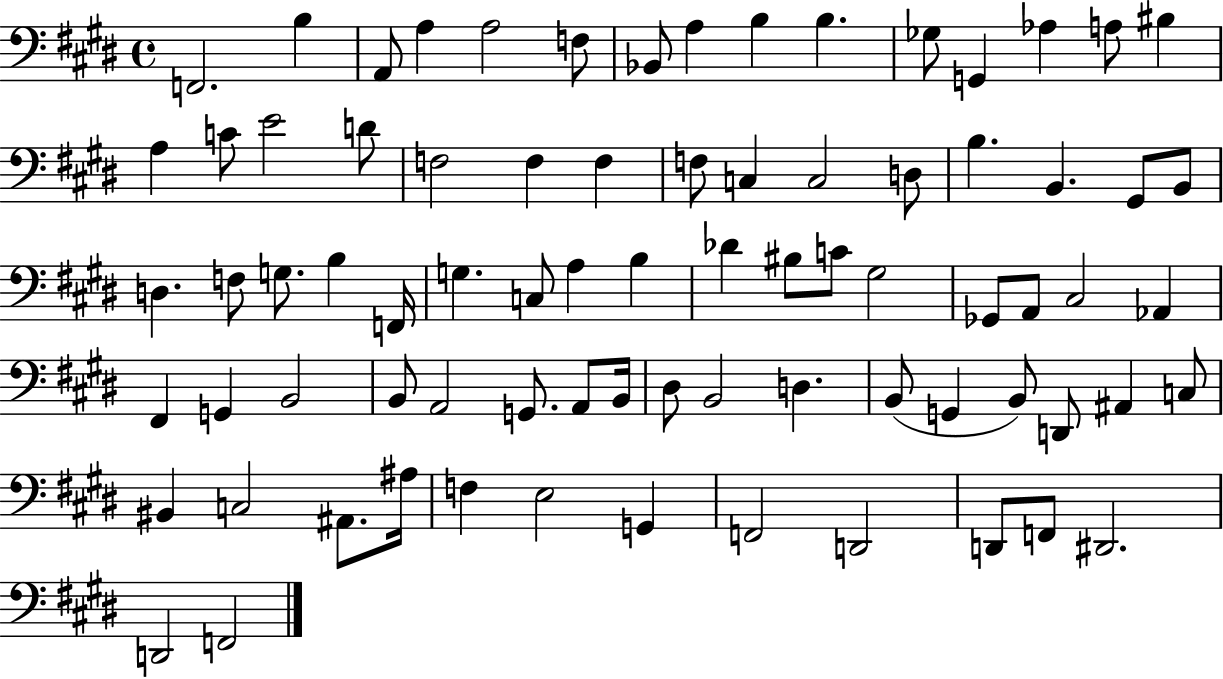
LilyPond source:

{
  \clef bass
  \time 4/4
  \defaultTimeSignature
  \key e \major
  f,2. b4 | a,8 a4 a2 f8 | bes,8 a4 b4 b4. | ges8 g,4 aes4 a8 bis4 | \break a4 c'8 e'2 d'8 | f2 f4 f4 | f8 c4 c2 d8 | b4. b,4. gis,8 b,8 | \break d4. f8 g8. b4 f,16 | g4. c8 a4 b4 | des'4 bis8 c'8 gis2 | ges,8 a,8 cis2 aes,4 | \break fis,4 g,4 b,2 | b,8 a,2 g,8. a,8 b,16 | dis8 b,2 d4. | b,8( g,4 b,8) d,8 ais,4 c8 | \break bis,4 c2 ais,8. ais16 | f4 e2 g,4 | f,2 d,2 | d,8 f,8 dis,2. | \break d,2 f,2 | \bar "|."
}